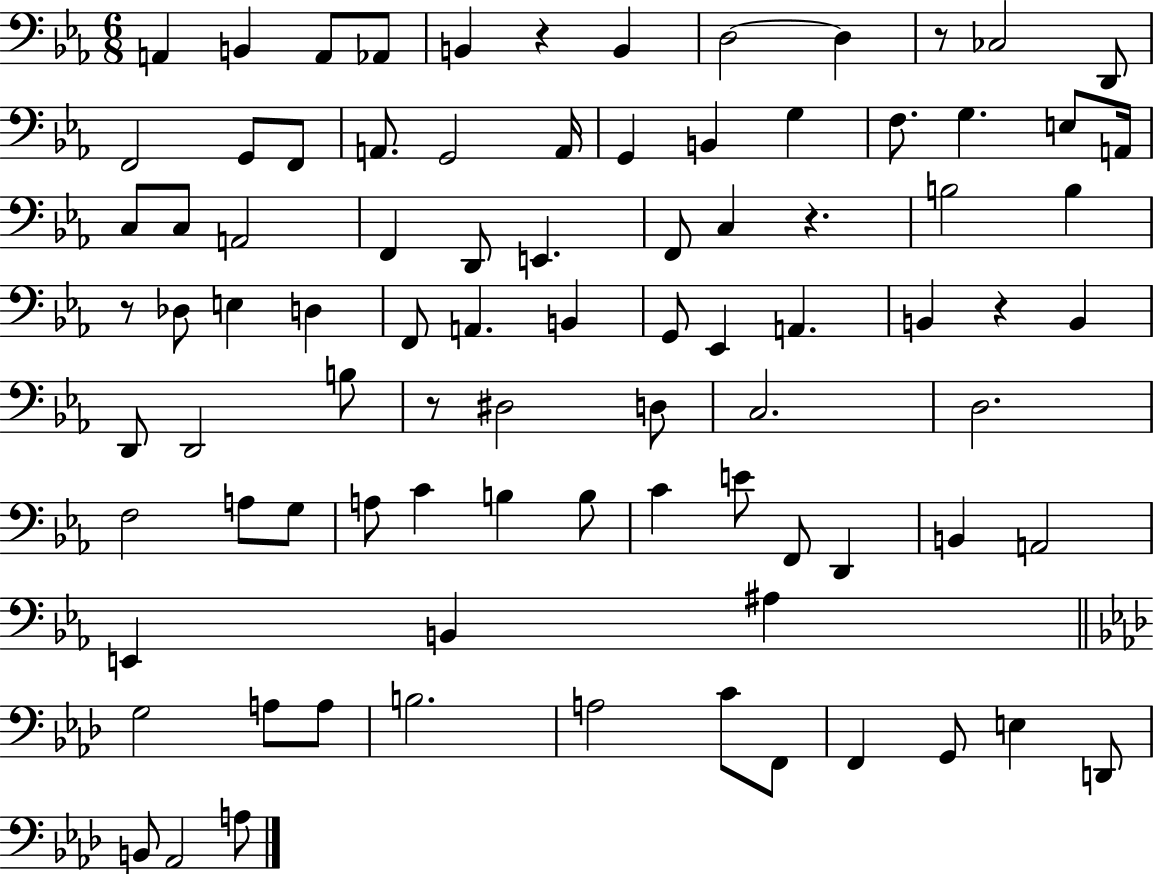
X:1
T:
M:6/8
L:1/8
K:Eb clef=bass
=A,,2 =B,,2 =A,, _A,, | =B,,2 z2 =B,,2 | D,4- D,2 | z _C,4 D,, |
F,,4 G,, F,, | =A,,3/2 G,,4 =A,,/2 | G,,2 =B,,2 G,2 | F,3/2 G,3 =E, =A,,/2 |
C, C, =A,,4 | F,,2 D,, =E,,3 | F,, C,2 z3 | =B,4 =B,2 |
z _D, =E,2 =D,2 | F,, =A,,3 =B,,2 | G,, E,,2 =A,,3 | =B,,2 z2 =B,,2 |
D,, D,,4 =B, | z ^D,4 =D, | C,6 | D,6 |
F,4 =A, G, | =A, C2 =B,2 =B, | C2 =E F,, D,,2 | =B,,2 =A,,4 |
=E,,2 =B,,2 ^A,2 ||
K:Ab clef=bass
G,4 =A, =A, | =B,6 | =A,4 C F,, | F,,2 G,, =E,2 =D,, |
=B,, A,,4 =A, |]